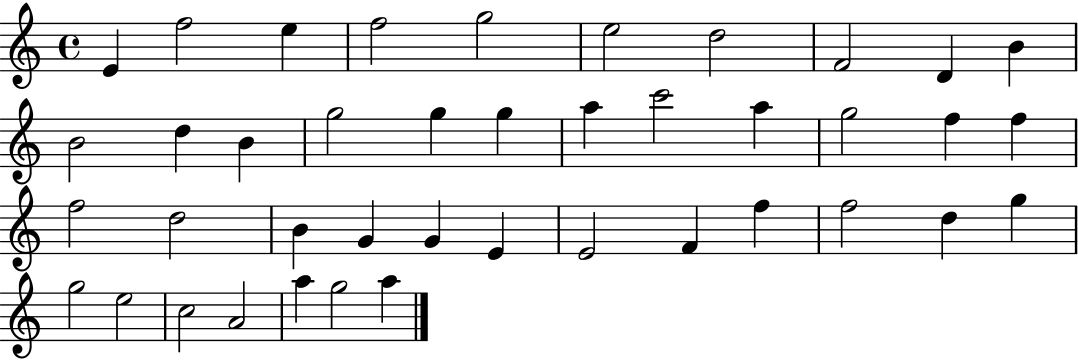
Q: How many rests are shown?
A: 0